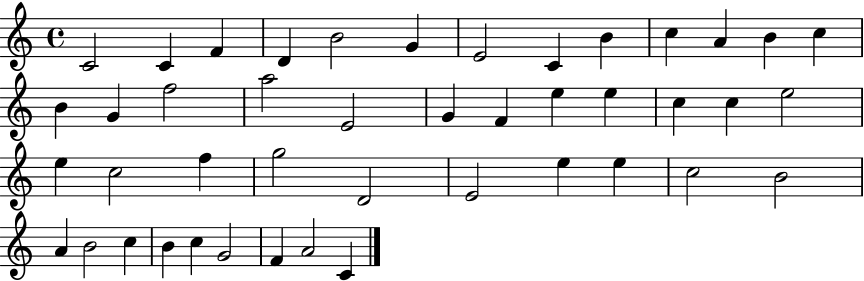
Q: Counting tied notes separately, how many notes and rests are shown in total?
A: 44